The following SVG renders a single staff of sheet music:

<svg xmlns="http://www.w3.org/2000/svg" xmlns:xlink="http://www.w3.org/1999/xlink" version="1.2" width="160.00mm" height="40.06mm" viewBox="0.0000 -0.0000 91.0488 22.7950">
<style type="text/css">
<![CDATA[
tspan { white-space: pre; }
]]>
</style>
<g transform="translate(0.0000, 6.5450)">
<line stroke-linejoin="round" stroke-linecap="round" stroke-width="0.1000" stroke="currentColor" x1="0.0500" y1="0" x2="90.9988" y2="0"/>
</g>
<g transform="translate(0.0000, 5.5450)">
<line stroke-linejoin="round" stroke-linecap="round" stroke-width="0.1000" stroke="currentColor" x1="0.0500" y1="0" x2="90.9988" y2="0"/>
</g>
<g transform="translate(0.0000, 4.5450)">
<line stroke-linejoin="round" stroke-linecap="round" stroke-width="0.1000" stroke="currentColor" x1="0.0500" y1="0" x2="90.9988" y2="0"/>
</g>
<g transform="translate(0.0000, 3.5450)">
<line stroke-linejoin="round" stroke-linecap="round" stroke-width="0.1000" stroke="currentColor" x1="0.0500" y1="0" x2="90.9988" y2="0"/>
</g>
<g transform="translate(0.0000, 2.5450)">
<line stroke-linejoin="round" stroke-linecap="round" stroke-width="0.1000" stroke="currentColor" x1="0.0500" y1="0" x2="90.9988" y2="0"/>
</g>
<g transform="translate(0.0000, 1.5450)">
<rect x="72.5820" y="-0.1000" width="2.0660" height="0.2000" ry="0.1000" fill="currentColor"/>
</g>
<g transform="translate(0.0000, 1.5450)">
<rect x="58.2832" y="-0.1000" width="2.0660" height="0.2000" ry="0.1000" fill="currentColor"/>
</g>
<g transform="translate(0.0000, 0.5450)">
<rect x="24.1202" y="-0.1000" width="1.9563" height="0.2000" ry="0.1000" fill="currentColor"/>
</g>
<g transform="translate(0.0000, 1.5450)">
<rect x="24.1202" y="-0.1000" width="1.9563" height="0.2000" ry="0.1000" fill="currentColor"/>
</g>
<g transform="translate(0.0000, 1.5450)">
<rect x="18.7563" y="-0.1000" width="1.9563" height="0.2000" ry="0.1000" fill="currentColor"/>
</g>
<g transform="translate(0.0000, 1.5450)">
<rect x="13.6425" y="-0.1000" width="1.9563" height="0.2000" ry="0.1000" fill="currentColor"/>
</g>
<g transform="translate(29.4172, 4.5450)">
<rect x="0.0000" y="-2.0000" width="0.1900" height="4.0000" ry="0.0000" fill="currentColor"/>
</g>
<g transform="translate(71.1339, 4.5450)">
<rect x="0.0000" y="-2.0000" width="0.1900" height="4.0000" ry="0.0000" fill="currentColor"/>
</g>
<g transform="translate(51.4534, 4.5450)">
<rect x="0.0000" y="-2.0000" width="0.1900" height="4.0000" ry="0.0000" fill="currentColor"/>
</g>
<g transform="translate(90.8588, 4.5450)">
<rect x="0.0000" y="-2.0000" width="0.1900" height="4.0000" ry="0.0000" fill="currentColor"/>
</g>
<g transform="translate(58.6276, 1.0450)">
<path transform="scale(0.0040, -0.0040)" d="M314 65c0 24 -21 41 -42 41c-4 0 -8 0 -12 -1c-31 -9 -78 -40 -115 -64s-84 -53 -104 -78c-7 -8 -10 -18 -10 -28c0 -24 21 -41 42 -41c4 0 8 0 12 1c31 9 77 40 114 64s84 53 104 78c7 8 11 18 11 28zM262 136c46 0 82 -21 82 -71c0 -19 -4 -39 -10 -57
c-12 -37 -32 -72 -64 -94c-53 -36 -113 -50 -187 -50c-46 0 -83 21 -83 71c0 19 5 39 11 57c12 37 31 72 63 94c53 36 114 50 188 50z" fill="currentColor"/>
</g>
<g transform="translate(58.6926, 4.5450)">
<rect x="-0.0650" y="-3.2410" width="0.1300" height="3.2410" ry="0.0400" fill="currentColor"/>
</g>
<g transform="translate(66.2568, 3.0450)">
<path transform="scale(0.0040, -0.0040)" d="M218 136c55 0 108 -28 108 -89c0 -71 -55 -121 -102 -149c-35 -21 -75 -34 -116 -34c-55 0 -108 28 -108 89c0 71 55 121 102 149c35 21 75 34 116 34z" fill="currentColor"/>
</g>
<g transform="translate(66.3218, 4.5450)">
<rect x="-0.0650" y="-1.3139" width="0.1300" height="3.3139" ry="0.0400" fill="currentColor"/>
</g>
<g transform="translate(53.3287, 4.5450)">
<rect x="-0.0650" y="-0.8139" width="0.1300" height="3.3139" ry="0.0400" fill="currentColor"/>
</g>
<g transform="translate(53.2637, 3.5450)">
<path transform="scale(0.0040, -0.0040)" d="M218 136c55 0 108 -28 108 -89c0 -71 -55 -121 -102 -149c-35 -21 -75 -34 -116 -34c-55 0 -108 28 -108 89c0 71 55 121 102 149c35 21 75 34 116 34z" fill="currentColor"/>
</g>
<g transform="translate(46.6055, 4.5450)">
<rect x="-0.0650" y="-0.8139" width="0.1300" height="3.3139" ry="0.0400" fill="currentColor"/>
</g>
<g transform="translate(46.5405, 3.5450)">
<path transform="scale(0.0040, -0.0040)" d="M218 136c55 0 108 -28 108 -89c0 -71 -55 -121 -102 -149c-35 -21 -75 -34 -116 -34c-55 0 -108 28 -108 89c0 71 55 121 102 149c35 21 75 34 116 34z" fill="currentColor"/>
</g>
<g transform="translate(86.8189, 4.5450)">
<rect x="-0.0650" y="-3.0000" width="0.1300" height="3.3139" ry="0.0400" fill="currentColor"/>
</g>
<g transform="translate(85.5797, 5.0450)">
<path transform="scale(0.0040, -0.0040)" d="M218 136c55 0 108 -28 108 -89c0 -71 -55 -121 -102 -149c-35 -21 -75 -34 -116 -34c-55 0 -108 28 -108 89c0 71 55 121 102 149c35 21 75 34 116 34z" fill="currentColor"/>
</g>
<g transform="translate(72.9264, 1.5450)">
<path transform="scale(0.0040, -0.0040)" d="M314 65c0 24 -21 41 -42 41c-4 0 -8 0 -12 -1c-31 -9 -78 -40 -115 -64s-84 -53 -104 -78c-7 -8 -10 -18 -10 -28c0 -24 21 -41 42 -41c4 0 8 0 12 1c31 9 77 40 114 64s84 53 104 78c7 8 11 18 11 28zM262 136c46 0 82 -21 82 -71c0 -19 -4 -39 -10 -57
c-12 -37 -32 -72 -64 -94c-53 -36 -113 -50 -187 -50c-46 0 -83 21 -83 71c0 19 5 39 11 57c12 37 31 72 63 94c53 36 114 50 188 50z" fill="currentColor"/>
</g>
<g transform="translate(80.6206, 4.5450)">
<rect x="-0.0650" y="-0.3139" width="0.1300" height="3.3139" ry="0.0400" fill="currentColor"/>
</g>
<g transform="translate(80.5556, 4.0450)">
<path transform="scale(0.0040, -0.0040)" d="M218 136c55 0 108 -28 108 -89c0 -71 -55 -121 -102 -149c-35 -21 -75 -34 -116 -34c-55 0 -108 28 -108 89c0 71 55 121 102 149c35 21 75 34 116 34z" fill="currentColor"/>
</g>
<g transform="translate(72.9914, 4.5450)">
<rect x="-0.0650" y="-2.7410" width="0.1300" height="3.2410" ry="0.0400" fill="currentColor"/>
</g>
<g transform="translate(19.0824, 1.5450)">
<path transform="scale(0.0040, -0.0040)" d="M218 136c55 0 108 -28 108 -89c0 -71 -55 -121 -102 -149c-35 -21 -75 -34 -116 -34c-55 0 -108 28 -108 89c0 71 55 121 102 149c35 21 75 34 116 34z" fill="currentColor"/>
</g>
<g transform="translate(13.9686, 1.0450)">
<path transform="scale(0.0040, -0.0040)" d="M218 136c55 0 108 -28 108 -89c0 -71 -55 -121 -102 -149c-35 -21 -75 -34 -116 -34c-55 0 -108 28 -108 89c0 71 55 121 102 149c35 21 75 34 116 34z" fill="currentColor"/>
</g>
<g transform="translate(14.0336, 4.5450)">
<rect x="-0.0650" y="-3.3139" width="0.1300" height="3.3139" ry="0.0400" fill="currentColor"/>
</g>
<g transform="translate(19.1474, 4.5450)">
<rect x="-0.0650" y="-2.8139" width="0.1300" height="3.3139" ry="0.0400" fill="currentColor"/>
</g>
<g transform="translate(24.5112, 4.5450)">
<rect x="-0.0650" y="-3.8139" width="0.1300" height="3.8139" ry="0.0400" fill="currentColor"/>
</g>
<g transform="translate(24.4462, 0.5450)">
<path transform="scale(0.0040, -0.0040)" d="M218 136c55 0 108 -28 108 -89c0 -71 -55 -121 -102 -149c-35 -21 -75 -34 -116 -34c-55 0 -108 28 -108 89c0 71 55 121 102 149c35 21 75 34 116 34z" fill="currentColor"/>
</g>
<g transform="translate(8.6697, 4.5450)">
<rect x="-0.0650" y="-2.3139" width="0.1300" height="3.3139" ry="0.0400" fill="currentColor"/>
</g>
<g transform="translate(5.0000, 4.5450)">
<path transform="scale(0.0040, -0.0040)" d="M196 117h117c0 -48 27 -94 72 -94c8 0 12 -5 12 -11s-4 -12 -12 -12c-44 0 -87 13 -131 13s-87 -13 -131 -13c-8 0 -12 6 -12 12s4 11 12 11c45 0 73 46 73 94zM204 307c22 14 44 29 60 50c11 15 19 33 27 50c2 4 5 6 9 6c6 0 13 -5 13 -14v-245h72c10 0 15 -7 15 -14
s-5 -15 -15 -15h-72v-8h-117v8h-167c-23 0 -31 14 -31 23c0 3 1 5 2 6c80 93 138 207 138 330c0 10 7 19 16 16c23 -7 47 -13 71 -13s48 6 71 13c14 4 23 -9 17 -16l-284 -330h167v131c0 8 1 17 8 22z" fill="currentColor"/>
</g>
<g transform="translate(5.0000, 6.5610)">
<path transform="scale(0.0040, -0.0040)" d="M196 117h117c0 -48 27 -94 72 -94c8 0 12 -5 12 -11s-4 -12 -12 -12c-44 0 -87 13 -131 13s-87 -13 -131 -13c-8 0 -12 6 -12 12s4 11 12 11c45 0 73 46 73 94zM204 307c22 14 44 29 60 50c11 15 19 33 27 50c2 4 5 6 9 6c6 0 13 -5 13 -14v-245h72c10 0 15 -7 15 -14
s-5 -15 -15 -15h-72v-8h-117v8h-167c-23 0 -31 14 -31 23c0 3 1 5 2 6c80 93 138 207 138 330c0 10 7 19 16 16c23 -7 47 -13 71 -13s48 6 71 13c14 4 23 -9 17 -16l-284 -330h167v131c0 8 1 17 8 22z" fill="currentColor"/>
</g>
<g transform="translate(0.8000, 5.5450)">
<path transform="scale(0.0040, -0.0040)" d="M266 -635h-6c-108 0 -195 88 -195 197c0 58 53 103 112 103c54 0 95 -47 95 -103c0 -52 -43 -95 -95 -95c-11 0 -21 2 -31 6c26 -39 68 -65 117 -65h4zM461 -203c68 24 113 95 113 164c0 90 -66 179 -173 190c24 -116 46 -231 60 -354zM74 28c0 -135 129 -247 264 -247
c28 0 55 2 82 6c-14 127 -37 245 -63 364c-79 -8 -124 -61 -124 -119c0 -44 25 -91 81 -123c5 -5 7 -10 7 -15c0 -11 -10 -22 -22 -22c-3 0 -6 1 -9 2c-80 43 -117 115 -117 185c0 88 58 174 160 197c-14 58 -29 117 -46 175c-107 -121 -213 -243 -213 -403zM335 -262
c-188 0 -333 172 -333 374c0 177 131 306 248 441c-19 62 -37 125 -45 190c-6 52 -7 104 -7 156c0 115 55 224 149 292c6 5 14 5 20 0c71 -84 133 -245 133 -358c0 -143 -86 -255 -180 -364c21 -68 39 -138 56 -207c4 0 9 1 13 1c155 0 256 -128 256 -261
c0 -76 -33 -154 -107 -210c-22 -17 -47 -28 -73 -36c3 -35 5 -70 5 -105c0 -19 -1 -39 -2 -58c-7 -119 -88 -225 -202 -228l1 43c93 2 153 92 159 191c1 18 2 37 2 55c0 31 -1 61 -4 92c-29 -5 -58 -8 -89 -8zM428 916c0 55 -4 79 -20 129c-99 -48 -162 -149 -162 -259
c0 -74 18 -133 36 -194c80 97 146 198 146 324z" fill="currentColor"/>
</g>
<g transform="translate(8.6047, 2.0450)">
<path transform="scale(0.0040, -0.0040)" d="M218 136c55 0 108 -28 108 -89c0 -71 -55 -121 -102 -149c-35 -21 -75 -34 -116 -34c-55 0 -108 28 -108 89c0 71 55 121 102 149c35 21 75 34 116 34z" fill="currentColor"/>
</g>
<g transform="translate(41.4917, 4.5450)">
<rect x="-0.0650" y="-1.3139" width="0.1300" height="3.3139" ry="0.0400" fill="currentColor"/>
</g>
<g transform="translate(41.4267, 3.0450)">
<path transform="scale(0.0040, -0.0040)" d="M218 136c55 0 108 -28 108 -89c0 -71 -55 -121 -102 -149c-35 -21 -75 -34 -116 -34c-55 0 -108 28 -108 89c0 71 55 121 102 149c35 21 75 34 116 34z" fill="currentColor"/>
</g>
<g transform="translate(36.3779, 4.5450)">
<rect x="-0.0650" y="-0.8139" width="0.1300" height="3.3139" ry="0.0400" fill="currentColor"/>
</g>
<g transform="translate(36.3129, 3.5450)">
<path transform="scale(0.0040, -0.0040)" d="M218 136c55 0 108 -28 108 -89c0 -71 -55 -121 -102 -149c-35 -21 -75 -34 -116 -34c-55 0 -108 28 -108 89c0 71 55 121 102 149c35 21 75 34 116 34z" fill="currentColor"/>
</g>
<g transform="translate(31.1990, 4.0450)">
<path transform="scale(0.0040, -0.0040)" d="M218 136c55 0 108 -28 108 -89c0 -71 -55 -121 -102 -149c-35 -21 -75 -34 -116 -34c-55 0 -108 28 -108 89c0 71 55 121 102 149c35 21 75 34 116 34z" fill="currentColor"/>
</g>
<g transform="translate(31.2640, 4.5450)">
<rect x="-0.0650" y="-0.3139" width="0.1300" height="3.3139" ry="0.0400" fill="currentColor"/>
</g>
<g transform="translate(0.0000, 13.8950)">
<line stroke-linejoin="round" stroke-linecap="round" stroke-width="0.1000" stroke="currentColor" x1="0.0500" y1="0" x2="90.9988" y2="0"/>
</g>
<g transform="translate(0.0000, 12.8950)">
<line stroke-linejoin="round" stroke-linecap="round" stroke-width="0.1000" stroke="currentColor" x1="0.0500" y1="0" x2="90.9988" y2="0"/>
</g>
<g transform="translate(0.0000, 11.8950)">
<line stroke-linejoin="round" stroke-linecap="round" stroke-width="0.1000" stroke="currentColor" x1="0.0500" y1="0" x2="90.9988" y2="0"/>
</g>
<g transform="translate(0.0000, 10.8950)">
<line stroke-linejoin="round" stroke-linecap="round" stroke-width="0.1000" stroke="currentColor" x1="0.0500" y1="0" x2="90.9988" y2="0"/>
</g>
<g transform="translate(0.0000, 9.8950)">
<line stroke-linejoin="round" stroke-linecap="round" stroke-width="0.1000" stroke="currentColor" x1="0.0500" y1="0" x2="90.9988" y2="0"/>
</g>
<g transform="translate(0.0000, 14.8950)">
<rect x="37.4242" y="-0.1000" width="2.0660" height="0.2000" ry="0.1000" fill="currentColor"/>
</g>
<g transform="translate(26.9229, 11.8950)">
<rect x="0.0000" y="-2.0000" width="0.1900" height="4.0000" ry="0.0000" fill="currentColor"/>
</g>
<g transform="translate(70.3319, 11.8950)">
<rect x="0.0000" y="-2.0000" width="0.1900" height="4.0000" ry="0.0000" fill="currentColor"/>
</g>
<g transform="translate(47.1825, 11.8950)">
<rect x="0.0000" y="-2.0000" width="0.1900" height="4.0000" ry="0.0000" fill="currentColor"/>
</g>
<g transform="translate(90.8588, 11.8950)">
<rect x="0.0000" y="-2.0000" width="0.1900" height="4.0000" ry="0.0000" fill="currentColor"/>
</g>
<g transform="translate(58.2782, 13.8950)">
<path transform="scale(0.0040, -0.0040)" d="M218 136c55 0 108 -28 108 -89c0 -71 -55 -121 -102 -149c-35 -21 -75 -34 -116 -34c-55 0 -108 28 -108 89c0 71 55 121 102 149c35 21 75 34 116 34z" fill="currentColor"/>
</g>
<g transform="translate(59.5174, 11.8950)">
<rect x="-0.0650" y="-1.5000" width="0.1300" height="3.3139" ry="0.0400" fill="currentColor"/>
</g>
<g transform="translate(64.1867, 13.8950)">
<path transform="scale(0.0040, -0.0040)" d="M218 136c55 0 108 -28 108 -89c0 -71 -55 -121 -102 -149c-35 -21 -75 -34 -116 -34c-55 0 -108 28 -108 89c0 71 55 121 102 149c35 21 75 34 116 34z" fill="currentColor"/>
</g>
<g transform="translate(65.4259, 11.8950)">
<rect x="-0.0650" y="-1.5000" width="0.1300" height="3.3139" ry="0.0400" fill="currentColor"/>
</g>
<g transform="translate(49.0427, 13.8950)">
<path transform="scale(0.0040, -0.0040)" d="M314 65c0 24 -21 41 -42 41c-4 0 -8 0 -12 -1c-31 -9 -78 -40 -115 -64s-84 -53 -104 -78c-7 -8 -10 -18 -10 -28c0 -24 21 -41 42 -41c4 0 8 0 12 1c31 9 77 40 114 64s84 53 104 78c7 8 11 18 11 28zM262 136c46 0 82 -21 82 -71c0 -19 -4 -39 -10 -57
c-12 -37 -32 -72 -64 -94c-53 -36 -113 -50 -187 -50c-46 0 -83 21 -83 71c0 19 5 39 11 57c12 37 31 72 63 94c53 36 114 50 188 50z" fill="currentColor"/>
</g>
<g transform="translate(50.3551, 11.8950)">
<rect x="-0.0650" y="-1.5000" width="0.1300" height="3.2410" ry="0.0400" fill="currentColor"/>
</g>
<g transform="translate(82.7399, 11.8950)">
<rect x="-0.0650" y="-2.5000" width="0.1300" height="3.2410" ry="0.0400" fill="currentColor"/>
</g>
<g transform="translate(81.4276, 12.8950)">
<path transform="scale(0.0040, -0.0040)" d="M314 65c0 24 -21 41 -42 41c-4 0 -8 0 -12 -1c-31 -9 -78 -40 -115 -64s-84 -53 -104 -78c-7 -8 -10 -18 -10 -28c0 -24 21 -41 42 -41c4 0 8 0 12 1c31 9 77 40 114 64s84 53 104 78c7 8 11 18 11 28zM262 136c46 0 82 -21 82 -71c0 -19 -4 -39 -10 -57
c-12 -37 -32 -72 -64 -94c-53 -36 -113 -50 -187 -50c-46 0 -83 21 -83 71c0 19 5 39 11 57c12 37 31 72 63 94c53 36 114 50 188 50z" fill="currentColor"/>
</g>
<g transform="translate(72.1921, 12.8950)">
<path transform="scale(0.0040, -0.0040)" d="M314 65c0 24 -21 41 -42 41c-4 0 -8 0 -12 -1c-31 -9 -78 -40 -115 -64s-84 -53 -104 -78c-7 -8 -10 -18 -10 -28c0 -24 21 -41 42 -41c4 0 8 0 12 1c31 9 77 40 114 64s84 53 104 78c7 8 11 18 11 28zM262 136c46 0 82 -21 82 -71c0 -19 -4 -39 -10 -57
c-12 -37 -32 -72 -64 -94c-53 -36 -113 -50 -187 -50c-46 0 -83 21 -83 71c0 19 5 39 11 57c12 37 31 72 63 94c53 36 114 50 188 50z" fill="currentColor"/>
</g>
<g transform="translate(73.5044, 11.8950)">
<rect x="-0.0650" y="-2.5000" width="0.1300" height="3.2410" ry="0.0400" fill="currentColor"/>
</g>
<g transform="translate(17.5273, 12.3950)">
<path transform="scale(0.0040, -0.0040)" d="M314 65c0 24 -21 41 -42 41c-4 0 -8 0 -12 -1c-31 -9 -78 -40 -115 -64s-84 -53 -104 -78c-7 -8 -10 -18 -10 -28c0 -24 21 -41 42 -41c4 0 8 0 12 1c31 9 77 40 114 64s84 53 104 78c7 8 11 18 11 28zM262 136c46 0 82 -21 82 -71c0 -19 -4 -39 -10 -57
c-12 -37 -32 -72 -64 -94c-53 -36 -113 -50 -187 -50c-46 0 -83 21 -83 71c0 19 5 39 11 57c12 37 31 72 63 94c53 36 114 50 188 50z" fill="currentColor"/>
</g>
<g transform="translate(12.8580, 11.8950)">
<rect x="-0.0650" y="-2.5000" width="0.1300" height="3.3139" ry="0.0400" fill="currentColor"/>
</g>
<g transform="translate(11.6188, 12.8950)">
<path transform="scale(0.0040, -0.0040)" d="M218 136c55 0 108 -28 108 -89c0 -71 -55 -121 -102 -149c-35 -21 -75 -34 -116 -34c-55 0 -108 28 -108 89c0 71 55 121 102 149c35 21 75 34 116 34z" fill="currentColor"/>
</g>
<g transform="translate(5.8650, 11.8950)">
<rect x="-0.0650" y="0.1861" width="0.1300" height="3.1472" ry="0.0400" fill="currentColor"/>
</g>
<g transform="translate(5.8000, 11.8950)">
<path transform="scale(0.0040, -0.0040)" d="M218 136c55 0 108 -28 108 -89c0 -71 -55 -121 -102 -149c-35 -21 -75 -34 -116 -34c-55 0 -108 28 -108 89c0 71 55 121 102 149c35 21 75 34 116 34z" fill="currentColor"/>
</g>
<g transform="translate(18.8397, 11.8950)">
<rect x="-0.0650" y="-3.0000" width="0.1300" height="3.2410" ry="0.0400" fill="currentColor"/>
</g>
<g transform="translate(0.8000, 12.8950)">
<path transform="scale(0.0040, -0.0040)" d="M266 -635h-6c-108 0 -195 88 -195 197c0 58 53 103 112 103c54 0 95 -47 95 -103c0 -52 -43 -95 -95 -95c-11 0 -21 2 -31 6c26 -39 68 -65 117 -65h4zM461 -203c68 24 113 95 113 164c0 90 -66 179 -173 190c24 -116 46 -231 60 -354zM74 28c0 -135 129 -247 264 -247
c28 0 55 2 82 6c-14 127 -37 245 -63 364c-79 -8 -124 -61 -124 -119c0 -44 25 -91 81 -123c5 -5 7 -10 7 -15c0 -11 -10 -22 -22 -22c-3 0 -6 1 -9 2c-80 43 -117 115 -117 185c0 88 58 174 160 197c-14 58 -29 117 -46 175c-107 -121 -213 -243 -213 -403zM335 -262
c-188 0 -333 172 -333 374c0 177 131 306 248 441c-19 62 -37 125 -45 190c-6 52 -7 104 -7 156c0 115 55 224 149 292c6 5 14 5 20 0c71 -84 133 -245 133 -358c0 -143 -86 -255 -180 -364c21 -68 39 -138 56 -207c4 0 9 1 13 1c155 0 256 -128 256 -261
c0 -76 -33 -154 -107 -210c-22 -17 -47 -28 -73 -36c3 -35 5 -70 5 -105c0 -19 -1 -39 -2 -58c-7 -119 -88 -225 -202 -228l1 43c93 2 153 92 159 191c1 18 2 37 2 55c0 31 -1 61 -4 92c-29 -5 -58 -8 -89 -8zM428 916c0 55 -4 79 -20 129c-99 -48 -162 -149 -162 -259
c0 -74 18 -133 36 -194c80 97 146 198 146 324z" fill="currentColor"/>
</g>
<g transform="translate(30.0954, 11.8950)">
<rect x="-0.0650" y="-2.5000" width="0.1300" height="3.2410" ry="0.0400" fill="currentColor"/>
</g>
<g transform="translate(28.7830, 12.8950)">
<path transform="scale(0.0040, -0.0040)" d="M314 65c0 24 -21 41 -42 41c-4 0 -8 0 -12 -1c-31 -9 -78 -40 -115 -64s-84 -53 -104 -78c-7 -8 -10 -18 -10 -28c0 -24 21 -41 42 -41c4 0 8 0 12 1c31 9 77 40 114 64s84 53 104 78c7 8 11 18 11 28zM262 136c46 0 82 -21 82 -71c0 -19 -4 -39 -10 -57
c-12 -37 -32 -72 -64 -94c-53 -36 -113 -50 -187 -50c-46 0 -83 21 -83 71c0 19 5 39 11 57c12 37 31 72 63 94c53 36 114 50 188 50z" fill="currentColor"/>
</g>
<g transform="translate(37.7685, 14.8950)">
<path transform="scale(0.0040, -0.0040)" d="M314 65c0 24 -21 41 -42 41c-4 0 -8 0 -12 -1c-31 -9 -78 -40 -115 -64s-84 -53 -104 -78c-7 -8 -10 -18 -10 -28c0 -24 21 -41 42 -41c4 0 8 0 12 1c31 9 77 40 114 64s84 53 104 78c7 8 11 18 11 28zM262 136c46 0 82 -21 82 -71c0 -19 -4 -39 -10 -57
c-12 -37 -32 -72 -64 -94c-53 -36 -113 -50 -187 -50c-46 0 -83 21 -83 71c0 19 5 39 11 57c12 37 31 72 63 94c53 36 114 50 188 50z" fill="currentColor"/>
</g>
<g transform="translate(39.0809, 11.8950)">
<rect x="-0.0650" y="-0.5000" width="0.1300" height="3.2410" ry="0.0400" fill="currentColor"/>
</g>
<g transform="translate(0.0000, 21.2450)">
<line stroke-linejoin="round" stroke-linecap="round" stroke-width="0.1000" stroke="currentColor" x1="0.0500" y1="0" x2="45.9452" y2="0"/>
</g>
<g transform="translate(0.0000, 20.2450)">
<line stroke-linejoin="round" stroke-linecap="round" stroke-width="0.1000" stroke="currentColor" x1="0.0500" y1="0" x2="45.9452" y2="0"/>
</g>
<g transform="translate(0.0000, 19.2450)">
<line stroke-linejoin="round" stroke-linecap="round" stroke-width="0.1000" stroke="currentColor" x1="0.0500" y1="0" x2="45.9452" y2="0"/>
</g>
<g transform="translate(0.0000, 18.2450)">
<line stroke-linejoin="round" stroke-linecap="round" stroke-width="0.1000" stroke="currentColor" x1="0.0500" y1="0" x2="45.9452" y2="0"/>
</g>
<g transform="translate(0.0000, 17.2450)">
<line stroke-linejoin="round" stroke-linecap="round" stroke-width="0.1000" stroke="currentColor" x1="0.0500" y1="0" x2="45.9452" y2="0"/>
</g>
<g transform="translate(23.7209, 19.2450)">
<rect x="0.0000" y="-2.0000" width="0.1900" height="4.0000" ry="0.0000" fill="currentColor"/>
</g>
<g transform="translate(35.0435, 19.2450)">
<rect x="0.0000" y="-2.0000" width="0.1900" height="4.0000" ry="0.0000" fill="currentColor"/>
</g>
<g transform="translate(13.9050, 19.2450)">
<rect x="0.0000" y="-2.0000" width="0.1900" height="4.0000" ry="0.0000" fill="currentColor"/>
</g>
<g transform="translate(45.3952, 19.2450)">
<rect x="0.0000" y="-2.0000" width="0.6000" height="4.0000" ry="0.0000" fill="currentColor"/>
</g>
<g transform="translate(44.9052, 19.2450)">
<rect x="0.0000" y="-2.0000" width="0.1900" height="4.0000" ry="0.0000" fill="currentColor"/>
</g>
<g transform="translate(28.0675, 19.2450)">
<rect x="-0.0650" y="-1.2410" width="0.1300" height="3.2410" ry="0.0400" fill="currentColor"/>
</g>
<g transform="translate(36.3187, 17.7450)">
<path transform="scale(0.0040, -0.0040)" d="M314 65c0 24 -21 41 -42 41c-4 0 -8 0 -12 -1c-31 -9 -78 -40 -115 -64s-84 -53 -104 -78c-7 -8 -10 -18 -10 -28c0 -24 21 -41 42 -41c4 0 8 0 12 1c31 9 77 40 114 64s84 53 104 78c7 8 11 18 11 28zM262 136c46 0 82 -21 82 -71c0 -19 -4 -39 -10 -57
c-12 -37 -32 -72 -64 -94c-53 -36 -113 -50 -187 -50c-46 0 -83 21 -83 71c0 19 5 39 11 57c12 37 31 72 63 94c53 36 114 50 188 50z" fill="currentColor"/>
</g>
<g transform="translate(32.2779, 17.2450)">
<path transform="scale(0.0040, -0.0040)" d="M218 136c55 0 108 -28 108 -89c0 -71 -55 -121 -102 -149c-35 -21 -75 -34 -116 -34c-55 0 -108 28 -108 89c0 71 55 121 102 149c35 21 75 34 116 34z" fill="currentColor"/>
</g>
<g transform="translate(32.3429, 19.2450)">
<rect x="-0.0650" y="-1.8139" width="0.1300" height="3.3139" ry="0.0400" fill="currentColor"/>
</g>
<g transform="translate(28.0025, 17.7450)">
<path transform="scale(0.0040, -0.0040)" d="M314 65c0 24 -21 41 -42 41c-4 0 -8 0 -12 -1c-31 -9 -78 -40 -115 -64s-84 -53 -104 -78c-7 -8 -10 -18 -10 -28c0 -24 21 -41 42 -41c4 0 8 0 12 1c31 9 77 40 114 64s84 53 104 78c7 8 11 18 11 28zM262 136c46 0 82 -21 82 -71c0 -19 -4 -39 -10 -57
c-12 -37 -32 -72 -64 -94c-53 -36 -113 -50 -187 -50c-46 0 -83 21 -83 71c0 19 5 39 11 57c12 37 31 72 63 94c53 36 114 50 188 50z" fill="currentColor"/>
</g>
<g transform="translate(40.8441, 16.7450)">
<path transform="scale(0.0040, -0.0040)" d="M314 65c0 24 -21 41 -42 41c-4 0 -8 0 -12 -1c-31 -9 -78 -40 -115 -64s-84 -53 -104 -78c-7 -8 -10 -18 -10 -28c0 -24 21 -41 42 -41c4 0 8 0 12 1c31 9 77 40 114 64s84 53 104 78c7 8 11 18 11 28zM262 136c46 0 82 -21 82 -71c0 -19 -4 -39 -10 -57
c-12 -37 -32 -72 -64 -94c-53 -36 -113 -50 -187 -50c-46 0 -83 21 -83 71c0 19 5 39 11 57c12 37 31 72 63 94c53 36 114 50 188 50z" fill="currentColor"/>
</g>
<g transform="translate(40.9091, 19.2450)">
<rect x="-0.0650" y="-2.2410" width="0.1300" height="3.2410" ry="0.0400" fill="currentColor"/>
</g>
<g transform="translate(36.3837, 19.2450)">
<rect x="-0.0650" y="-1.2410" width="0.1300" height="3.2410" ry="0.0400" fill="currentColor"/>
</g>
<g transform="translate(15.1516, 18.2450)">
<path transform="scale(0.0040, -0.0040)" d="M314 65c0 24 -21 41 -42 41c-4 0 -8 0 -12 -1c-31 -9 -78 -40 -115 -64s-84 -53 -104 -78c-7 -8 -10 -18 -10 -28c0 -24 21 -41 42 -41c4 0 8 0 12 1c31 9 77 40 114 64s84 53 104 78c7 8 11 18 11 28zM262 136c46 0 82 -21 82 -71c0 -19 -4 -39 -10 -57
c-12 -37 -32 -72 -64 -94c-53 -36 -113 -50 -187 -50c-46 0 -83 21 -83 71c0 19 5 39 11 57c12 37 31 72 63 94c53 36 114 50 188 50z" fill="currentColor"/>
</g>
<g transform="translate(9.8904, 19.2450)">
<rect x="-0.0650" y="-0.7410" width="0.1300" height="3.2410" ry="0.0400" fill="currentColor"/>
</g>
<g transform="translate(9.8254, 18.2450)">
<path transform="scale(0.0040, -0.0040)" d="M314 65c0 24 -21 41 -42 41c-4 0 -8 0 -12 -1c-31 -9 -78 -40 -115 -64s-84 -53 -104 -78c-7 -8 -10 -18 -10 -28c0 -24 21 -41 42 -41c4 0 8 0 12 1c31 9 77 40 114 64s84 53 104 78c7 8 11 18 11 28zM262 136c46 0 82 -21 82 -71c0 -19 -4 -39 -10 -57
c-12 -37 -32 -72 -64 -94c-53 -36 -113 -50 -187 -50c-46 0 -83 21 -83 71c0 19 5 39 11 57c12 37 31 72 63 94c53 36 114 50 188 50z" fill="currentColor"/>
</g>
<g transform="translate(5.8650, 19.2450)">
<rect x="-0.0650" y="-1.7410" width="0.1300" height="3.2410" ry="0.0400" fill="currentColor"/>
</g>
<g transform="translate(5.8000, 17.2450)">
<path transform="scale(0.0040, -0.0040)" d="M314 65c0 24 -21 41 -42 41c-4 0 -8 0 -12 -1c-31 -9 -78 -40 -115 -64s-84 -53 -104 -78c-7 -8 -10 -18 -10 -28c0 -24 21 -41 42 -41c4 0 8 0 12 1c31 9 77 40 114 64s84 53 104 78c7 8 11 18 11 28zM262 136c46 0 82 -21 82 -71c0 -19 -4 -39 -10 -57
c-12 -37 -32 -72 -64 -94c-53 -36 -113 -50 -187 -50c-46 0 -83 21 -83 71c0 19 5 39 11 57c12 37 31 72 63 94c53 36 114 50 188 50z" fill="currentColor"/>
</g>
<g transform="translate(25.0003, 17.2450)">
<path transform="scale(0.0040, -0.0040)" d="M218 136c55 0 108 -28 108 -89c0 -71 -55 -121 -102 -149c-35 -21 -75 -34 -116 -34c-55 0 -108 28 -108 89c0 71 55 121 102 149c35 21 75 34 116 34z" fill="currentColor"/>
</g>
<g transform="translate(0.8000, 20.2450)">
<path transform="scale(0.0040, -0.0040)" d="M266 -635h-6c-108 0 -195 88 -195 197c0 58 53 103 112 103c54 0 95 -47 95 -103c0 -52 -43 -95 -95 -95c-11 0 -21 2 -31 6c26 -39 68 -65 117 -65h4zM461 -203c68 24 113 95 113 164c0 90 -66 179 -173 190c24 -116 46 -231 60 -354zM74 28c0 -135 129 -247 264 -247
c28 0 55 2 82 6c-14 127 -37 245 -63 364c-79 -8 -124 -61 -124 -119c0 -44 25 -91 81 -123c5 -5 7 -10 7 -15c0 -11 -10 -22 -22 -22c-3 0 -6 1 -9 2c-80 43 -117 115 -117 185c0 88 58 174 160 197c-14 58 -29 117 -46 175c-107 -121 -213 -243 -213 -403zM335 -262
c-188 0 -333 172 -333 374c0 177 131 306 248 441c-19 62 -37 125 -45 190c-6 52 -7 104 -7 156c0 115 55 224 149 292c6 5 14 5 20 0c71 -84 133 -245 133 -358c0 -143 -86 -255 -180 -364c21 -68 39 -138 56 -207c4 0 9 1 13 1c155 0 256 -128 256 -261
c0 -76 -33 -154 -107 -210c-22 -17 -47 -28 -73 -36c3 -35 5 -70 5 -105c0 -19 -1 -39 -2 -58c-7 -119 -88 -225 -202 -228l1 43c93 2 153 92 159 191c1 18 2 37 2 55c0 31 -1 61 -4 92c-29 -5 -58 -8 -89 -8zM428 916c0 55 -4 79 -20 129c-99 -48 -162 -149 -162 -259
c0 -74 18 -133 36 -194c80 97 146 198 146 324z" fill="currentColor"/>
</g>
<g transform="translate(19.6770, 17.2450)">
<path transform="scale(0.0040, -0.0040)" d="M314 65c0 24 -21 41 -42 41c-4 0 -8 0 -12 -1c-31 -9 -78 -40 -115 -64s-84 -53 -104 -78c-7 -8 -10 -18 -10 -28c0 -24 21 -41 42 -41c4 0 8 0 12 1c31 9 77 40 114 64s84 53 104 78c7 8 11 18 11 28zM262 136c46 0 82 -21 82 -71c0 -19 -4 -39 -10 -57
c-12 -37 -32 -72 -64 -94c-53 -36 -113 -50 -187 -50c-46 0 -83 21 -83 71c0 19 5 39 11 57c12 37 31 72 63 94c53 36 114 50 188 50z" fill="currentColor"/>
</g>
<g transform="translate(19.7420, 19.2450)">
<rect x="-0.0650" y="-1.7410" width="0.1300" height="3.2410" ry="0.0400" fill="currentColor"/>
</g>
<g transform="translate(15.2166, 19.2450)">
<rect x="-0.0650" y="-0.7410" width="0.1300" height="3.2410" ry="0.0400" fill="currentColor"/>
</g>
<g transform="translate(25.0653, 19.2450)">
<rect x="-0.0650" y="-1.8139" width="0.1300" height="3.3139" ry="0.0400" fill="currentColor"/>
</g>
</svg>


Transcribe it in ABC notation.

X:1
T:
M:4/4
L:1/8
K:C
g2 b2 a2 c'2 | c2 d2 e2 d2 | d2 b4 e2 | a4 c2 A2 |
B2 G2 A4 | G4 C4 | E4 E2 E2 | G4 G4 |
f4 d4 | d4 f4 | f2 e4 f2 | e4 g4 |]